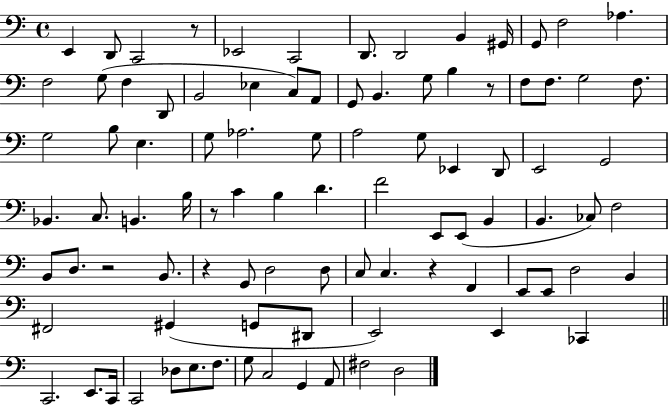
{
  \clef bass
  \time 4/4
  \defaultTimeSignature
  \key c \major
  e,4 d,8 c,2 r8 | ees,2 c,2 | d,8. d,2 b,4 gis,16 | g,8 f2 aes4. | \break f2 g8( f4 d,8 | b,2 ees4 c8) a,8 | g,8 b,4. g8 b4 r8 | f8 f8. g2 f8. | \break g2 b8 e4. | g8 aes2. g8 | a2 g8 ees,4 d,8 | e,2 g,2 | \break bes,4. c8. b,4. b16 | r8 c'4 b4 d'4. | f'2 e,8 e,8( b,4 | b,4. ces8) f2 | \break b,8 d8. r2 b,8. | r4 g,8 d2 d8 | c8 c4. r4 f,4 | e,8 e,8 d2 b,4 | \break fis,2 gis,4( g,8 dis,8 | e,2) e,4 ces,4 | \bar "||" \break \key c \major c,2. e,8. c,16 | c,2 des8 e8. f8. | g8 c2 g,4 a,8 | fis2 d2 | \break \bar "|."
}